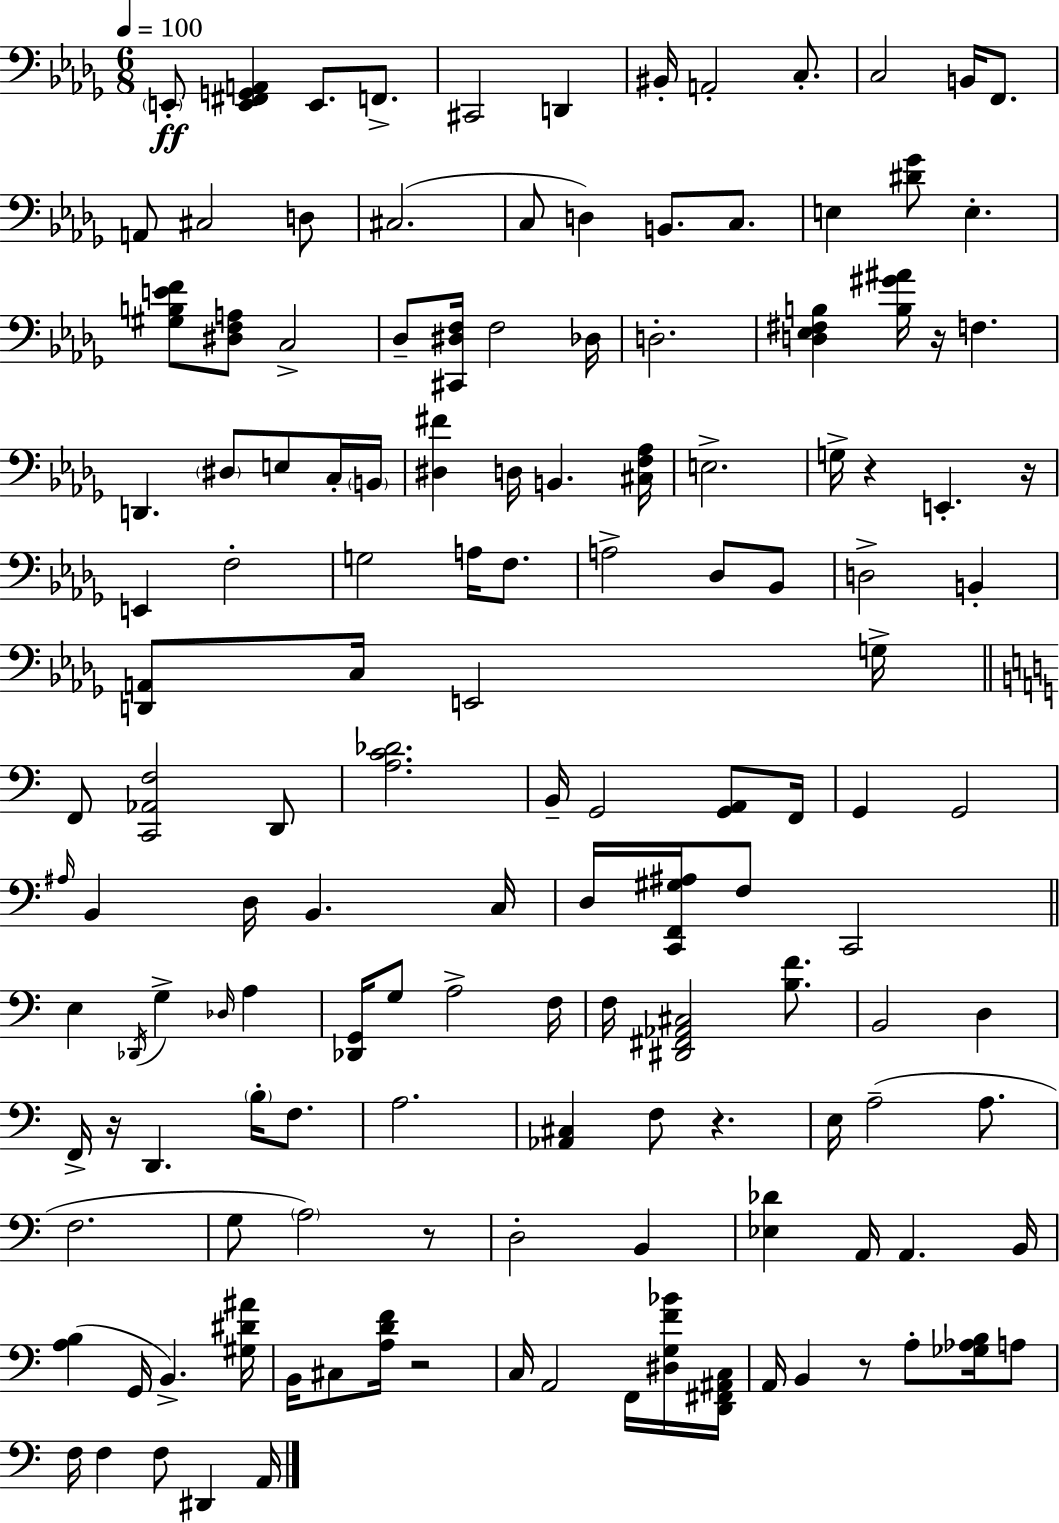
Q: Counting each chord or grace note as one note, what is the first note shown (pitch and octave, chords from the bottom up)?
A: E2